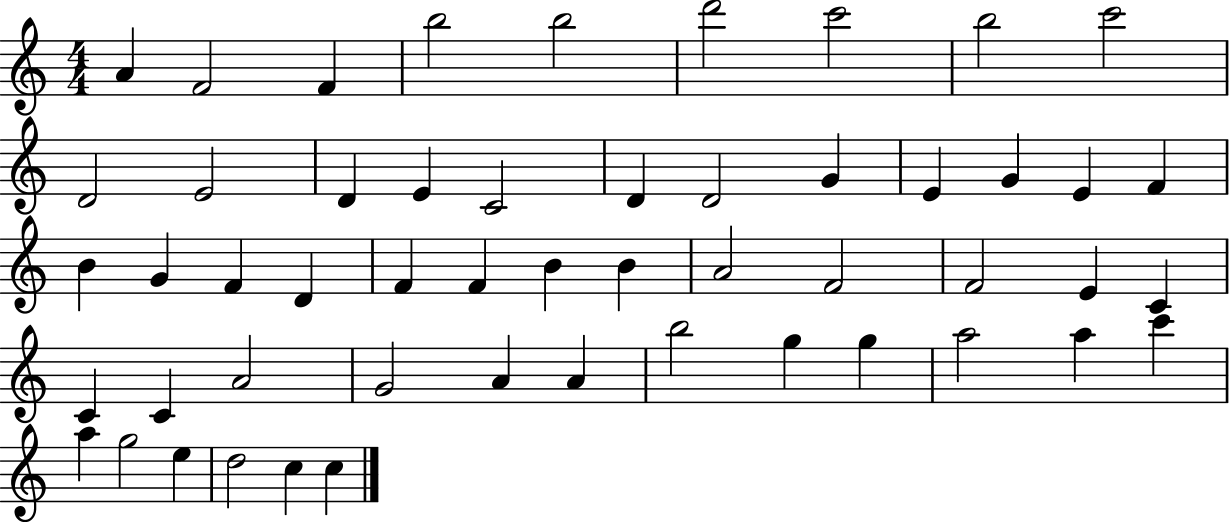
{
  \clef treble
  \numericTimeSignature
  \time 4/4
  \key c \major
  a'4 f'2 f'4 | b''2 b''2 | d'''2 c'''2 | b''2 c'''2 | \break d'2 e'2 | d'4 e'4 c'2 | d'4 d'2 g'4 | e'4 g'4 e'4 f'4 | \break b'4 g'4 f'4 d'4 | f'4 f'4 b'4 b'4 | a'2 f'2 | f'2 e'4 c'4 | \break c'4 c'4 a'2 | g'2 a'4 a'4 | b''2 g''4 g''4 | a''2 a''4 c'''4 | \break a''4 g''2 e''4 | d''2 c''4 c''4 | \bar "|."
}